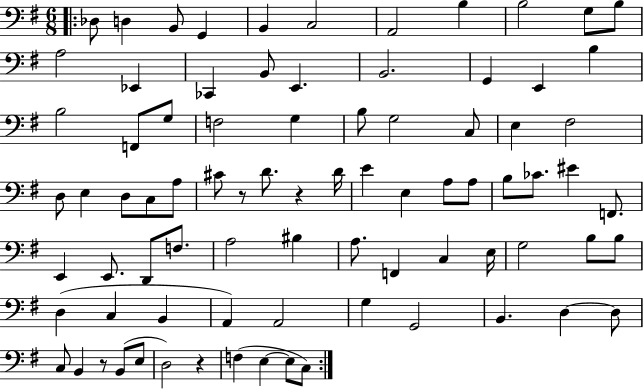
X:1
T:
M:6/8
L:1/8
K:G clef=bass
|: _D, =D,2 B,, G,,2 | B,,2 C,4 | A,,4 B,2 | B,4 G, B, |
A,4 _E,,2 | _C,,2 B,, E,,3 | B,,6 | G,,2 E,,2 B,2 |
B,4 =F,, G, | =F,4 G,2 | B, G,4 C, | E,2 F,4 |
D, E,2 D, C, A, | ^C z D3/2 z2 D/2 | E2 E,2 A, A, | B, _C3/2 ^E2 =F,,3/2 |
E,,2 E,,3/2 D,, =F,3/2 | A,4 ^B,2 | A,3/2 =F,,2 C,2 E,/2 | G,4 B, B, |
(D,2 C,2 B,,2 | A,,2) A,,4 | G,2 G,,4 | B,,3 D,2- D, |
C, B,,2 z (B,, E, | D,4) z2 | (=F,2 E,2- E, C,) :|